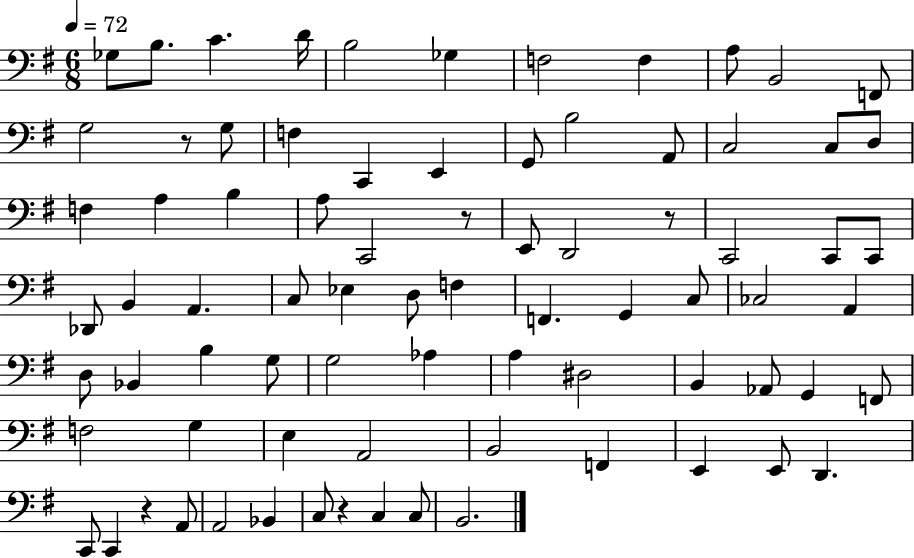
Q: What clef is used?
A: bass